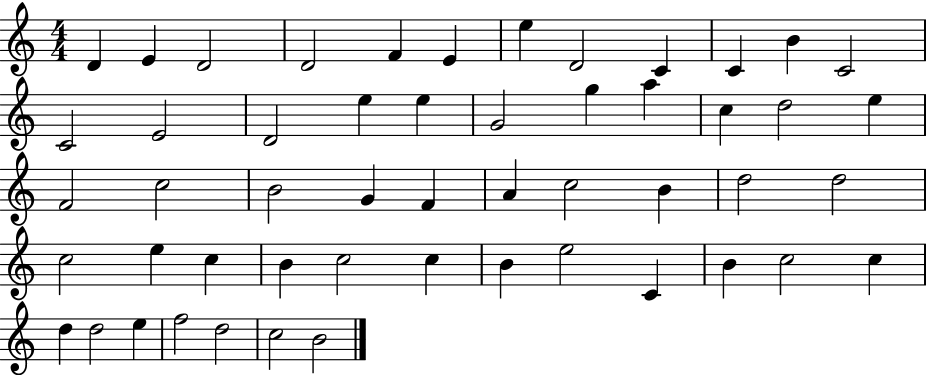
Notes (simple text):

D4/q E4/q D4/h D4/h F4/q E4/q E5/q D4/h C4/q C4/q B4/q C4/h C4/h E4/h D4/h E5/q E5/q G4/h G5/q A5/q C5/q D5/h E5/q F4/h C5/h B4/h G4/q F4/q A4/q C5/h B4/q D5/h D5/h C5/h E5/q C5/q B4/q C5/h C5/q B4/q E5/h C4/q B4/q C5/h C5/q D5/q D5/h E5/q F5/h D5/h C5/h B4/h